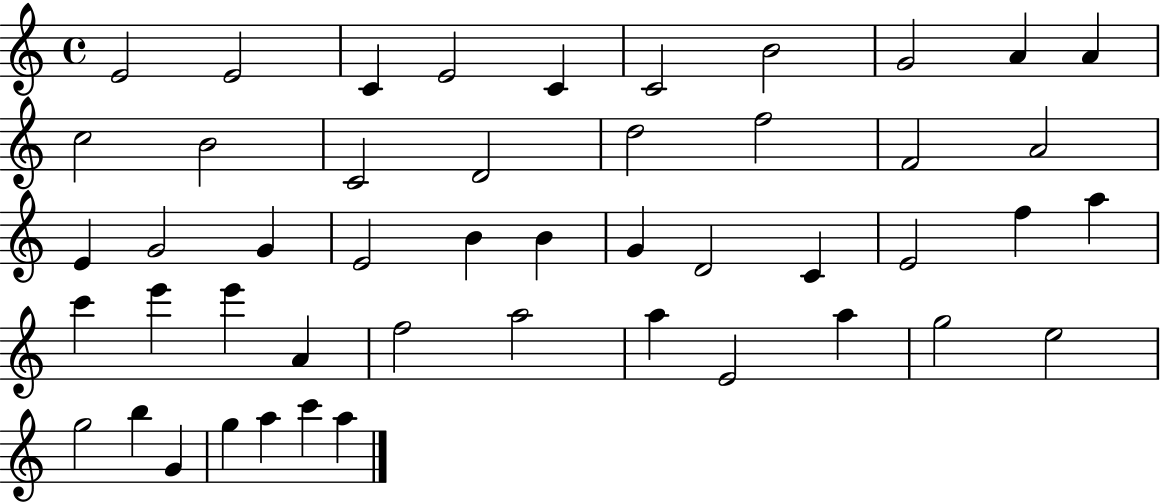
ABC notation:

X:1
T:
M:C
L:1/8
K:C
E4 E4 | C2 E4 C2 | C4 B4 | G4 A2 A2 |
c4 B4 | C4 D4 | d4 f4 | F4 A4 |
E2 G4 G2 | E4 B2 B2 | G2 D4 C2 | E4 f2 a2 |
c'2 e'2 e'2 A2 | f4 a4 | a2 E4 a2 | g4 e4 |
g4 b2 G2 | g2 a2 c'2 a2 |]